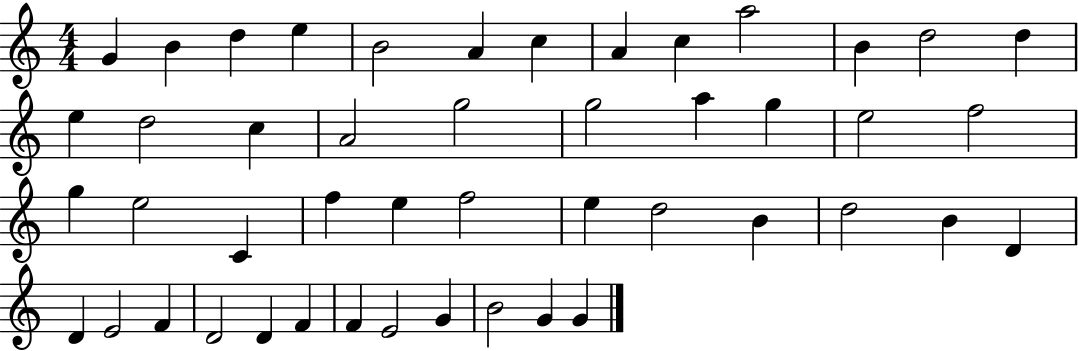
G4/q B4/q D5/q E5/q B4/h A4/q C5/q A4/q C5/q A5/h B4/q D5/h D5/q E5/q D5/h C5/q A4/h G5/h G5/h A5/q G5/q E5/h F5/h G5/q E5/h C4/q F5/q E5/q F5/h E5/q D5/h B4/q D5/h B4/q D4/q D4/q E4/h F4/q D4/h D4/q F4/q F4/q E4/h G4/q B4/h G4/q G4/q